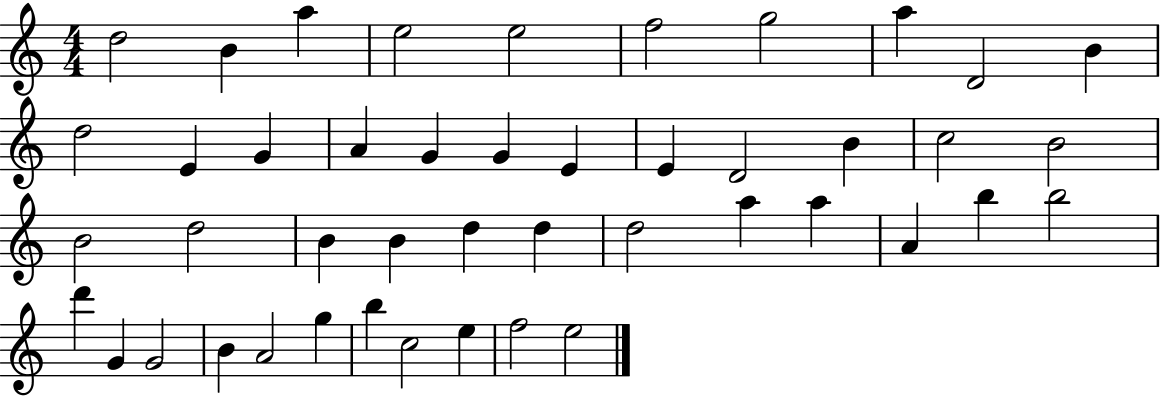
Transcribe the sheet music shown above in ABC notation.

X:1
T:
M:4/4
L:1/8
K:C
d4 B2 a2 | e4 e4 | f4 g4 | a2 D4 B2 |
d4 E2 G2 | A2 G2 G2 E2 | E2 D4 B2 | c4 B4 |
B4 d4 | B2 B2 d2 d2 | d4 a2 a2 | A2 b2 b4 |
d'2 G2 G4 | B2 A4 g2 | b2 c4 e2 | f4 e4 |]